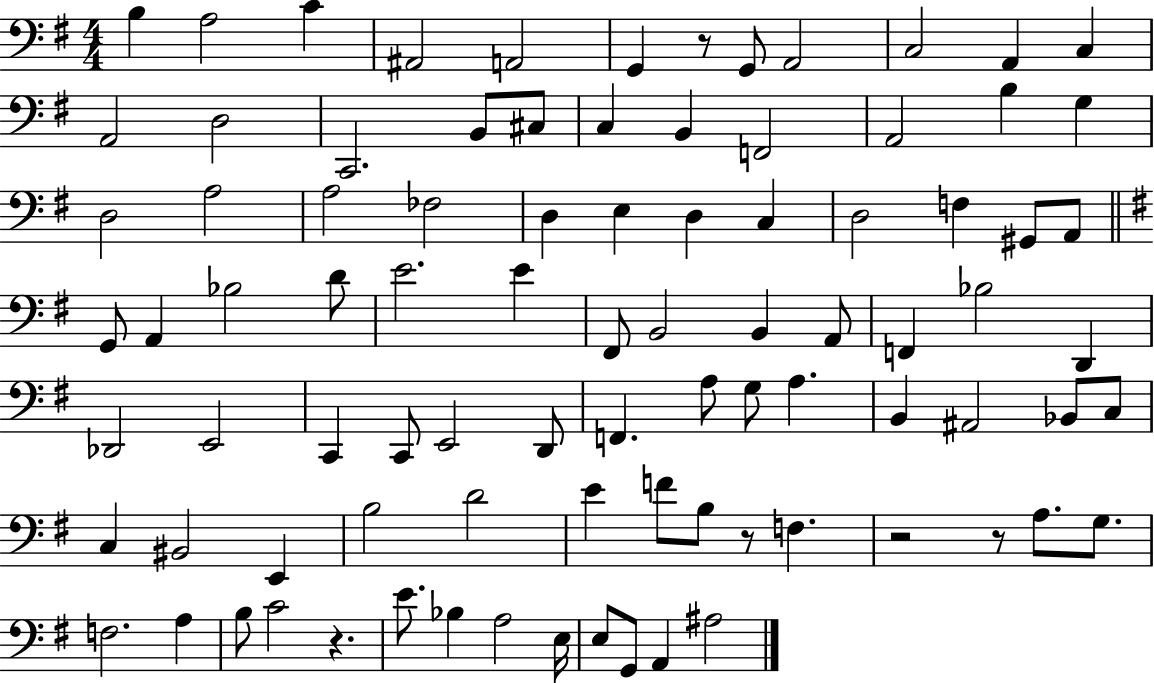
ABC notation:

X:1
T:
M:4/4
L:1/8
K:G clef=bass
B,2 A,4 C2 | ^A,,4 =A,,4 | G,,2 z G,, A,,4 | C,4 A,,2 C,2 |
A,,4 D,4 | C,,6 B,, ^C, | C,2 B,,2 =F,,4 | A,,4 B,2 G,2 |
D,4 A,4 | A,4 _F,4 | D,2 E,2 D,2 C,2 | D,4 =F,2 ^G,, A,, ||
K:Em clef=bass
G,, A,,2 _B,4 D | E6 E2 | F,, B,,4 B,,2 A,, | =F,,2 _B,4 D,,2 |
_D,,4 E,,4 | C,,2 C,, E,,4 D,, | =F,,3 A, G, A,3 | B,,2 ^A,,4 _B,, C, |
C,2 ^B,,4 E,,2 | B,4 D4 | E2 =F B, z =F,3 | z4 z A,3/2 G,3/2 |
=F,6 A,2 | B, C4 z3 | E3/2 _B,2 A,4 E,/2 | E, G,, A,,2 ^A,4 |]